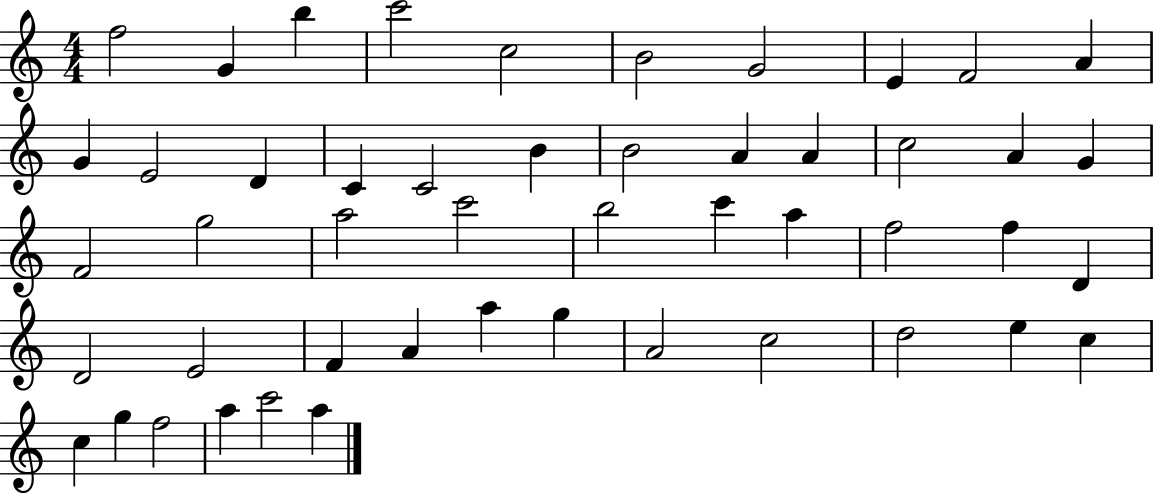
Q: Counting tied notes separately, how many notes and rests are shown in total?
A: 49